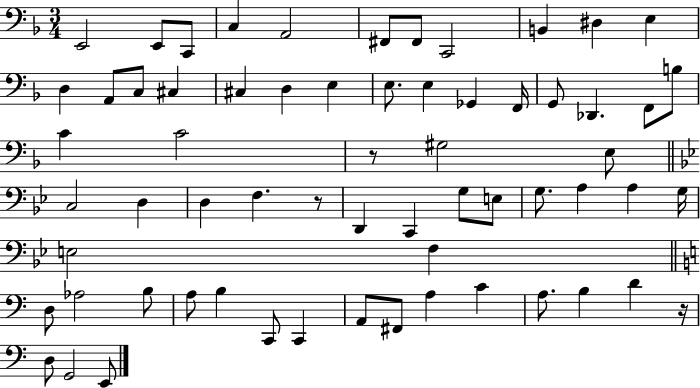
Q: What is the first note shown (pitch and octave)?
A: E2